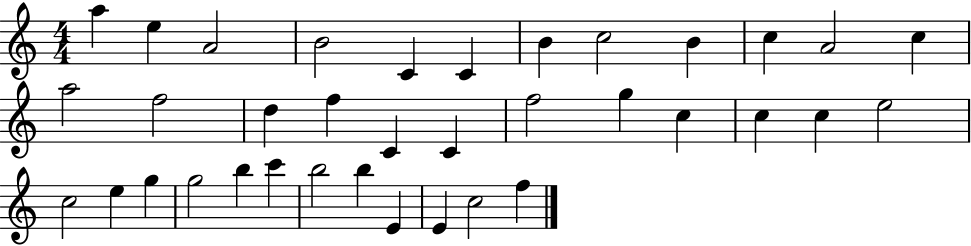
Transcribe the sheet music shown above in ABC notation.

X:1
T:
M:4/4
L:1/8
K:C
a2 e2 A4 | B4 C2 C2 | B2 c4 B2 | c2 A4 c2 |
a4 f4 | d2 f2 C2 C2 | f4 g2 c2 | c2 c2 e4 |
c4 e2 g2 | g4 b2 c'2 | b4 b2 E2 | E2 c4 f2 |]